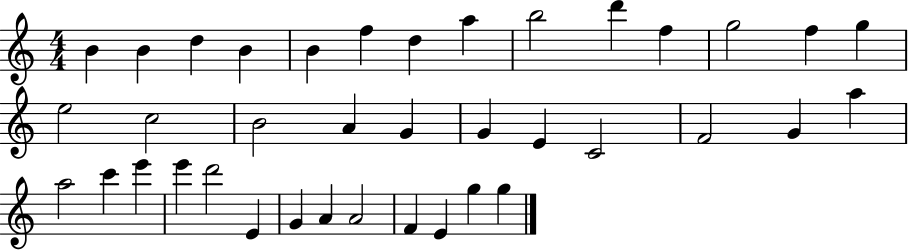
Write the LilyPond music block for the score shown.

{
  \clef treble
  \numericTimeSignature
  \time 4/4
  \key c \major
  b'4 b'4 d''4 b'4 | b'4 f''4 d''4 a''4 | b''2 d'''4 f''4 | g''2 f''4 g''4 | \break e''2 c''2 | b'2 a'4 g'4 | g'4 e'4 c'2 | f'2 g'4 a''4 | \break a''2 c'''4 e'''4 | e'''4 d'''2 e'4 | g'4 a'4 a'2 | f'4 e'4 g''4 g''4 | \break \bar "|."
}